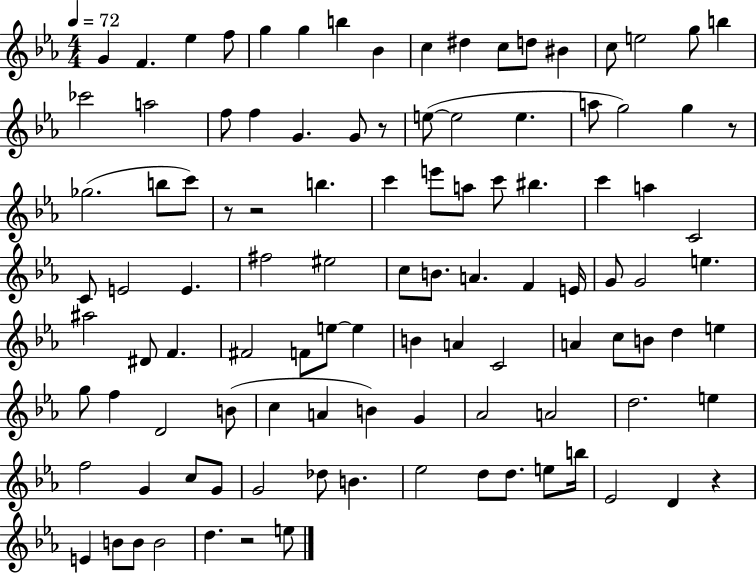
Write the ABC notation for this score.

X:1
T:
M:4/4
L:1/8
Q:1/4=72
K:Eb
G2 F3 e2 f | g2 g2 =b2 _B2 | c2 ^d2 c =d ^B2 | c =e4 g =b2 |
_c'4 =a4 | f f2 G3 G z | (=e- =e4 =e3 | =a g4) g2 z |
(_g6 =b c') | z z4 =b3 | c'2 =e' =a c' ^b3 | c'2 =a2 C4 |
C =E4 =E3 | ^f4 ^e4 | c =B3/2 =A3 F2 =E/2 | G G4 =e3 |
^a4 ^D F3 | ^F4 =F =e- =e2 | =B2 =A2 C4 | =A2 c =B d2 =e2 |
g f2 D4 (=B | c2 =A2 =B2) G2 | A4 =A4 | d6 =e2 |
f4 G2 c G | G4 _d =B3 | e4 d d3/2 =e =b/2 | E4 D2 z2 |
=E2 =B =B =B4 | d3 z4 =e |]